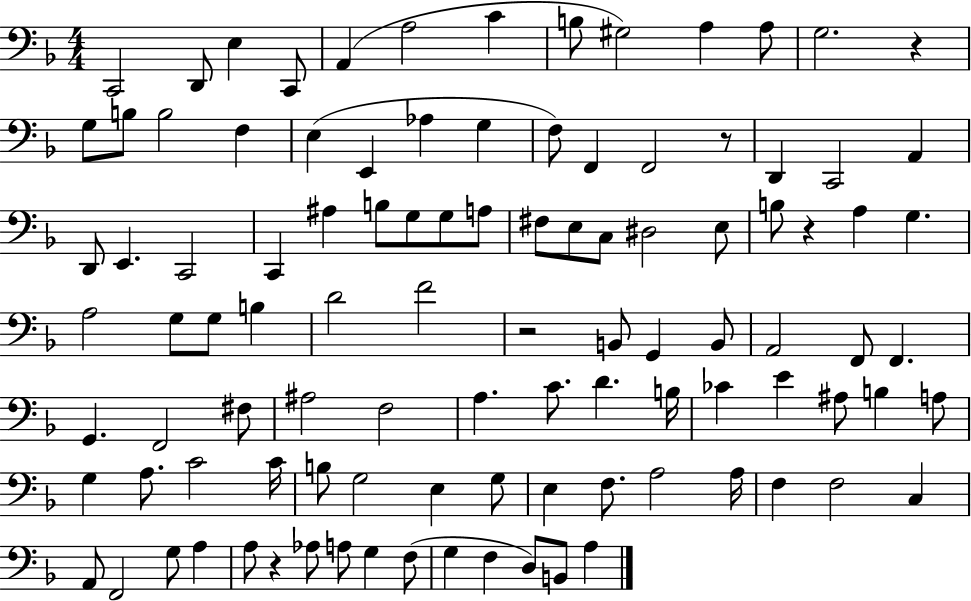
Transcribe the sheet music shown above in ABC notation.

X:1
T:
M:4/4
L:1/8
K:F clef=bass
C,,4 D,, E,2 C,, | (A,,2 A,4 C2 | =B, ^G,4) A,2 A, | G,6 z2 |
G, =B, =B,4 F,2 | (E,2 E,,2 _A,2 G,2 | F,) F,,2 F,,4 z | D,,2 C,,4 A,,2 |
D,, E,,3 C,,4 | C,,2 ^A,2 =B, G, G, =A, | ^F, E, C, ^D,4 E, | =B, z2 A,2 G,3 |
A,4 G, G, =B,2 | D4 F4 | z4 =B,, G,,2 =B,, | A,,4 F,, F,,3 |
G,,3 F,,4 ^F, | ^A,4 F,4 | A,3 C3/2 D3 =B,/2 | _C2 E2 ^A, =B,2 =A, |
G,2 A,3/2 C4 C/2 | =B, G,4 E,2 G, | E,2 F,3/2 A,4 A,/2 | F,2 F,4 C,2 |
A,, F,,4 G, A,2 | A, z2 _A, =A, G,2 (F, | G,2 F,2 D,) =B,, A,2 |]